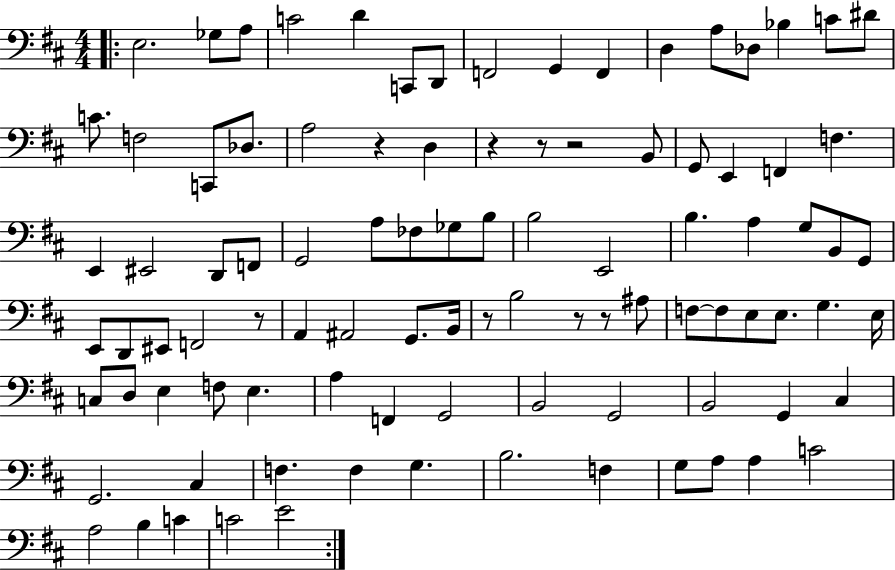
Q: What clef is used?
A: bass